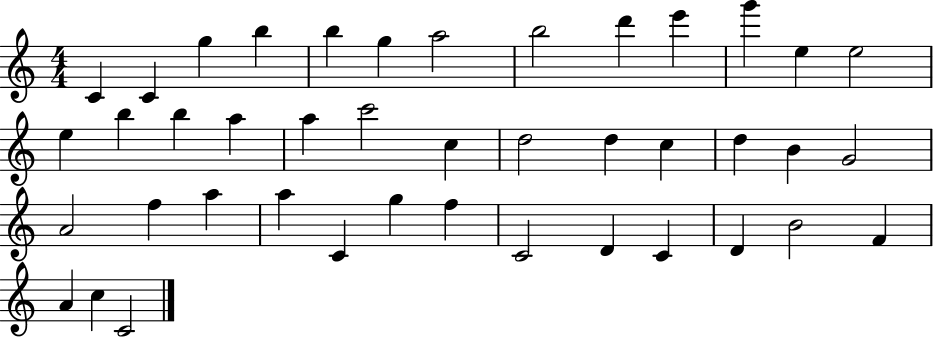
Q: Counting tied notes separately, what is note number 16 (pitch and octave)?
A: B5